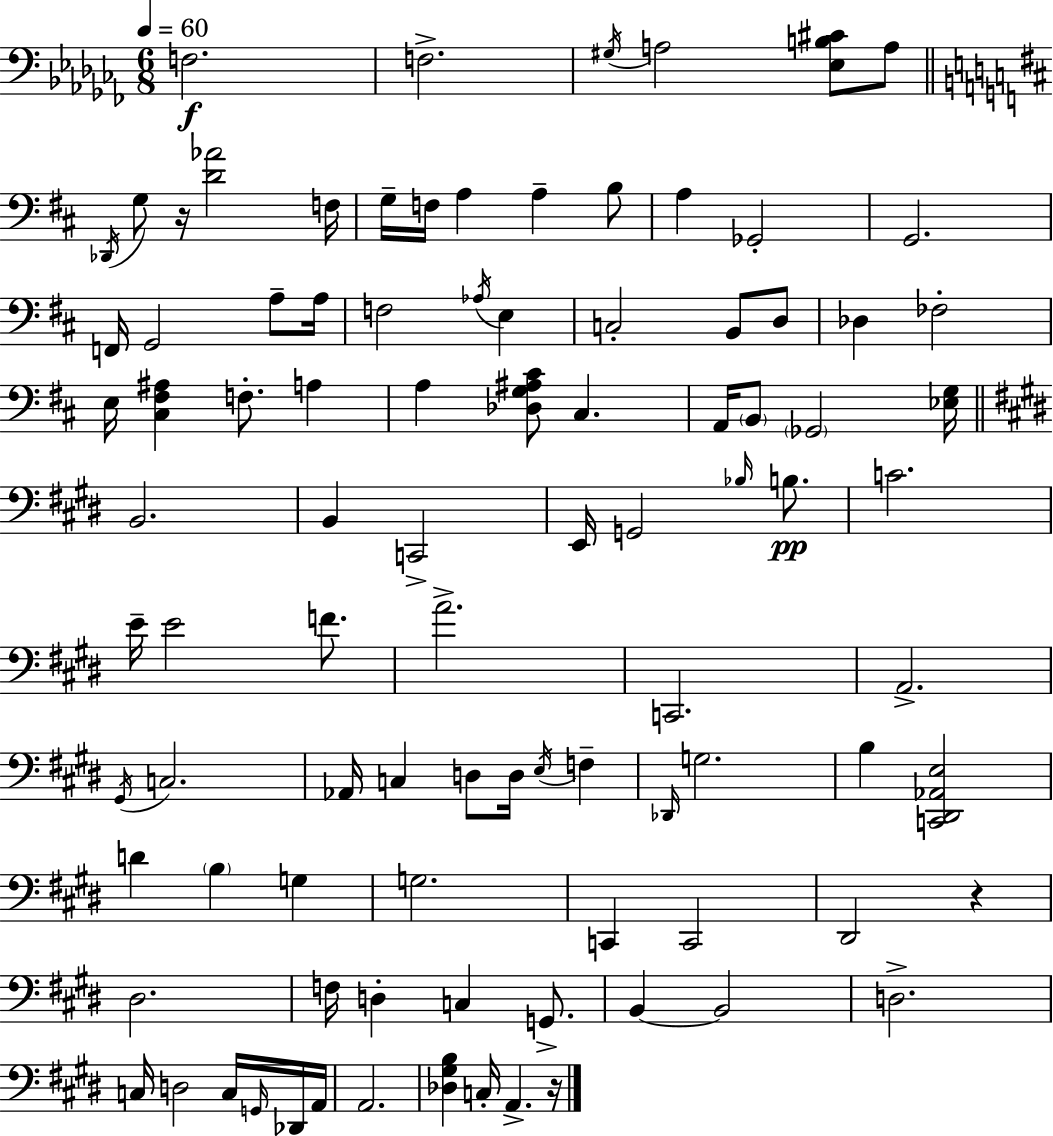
{
  \clef bass
  \numericTimeSignature
  \time 6/8
  \key aes \minor
  \tempo 4 = 60
  f2.\f | f2.-> | \acciaccatura { gis16 } a2 <ees b cis'>8 a8 | \bar "||" \break \key b \minor \acciaccatura { des,16 } g8 r16 <d' aes'>2 f16 | g16-- f16 a4 a4-- b8 | a4 ges,2-. | g,2. | \break f,16 g,2 a8-- a16 | f2 \acciaccatura { aes16 } e4 | c2-. b,8 d8 | des4 fes2-. | \break e16 <cis fis ais>4 f8.-. a4 | a4 <des g ais cis'>8 cis4. | a,16 \parenthesize b,8 \parenthesize ges,2 <ees g>16 | \bar "||" \break \key e \major b,2. | b,4 c,2-> | e,16 g,2 \grace { bes16 }\pp b8. | c'2. | \break e'16-- e'2 f'8. | a'2.-> | c,2. | a,2.-> | \break \acciaccatura { gis,16 } c2. | aes,16 c4 d8 d16 \acciaccatura { e16 } f4-- | \grace { des,16 } g2. | b4 <c, dis, aes, e>2 | \break d'4 \parenthesize b4 g4 | g2. | c,4 c,2 | dis,2 r4 | \break dis2. | f16 d4-. c4 g,8.-> | b,4~ b,2 | d2.-> | \break c16 d2 c16 \grace { g,16 } des,16 a,16 | a,2. | <des gis b>4 c16-. a,4.-> r16 | \bar "|."
}